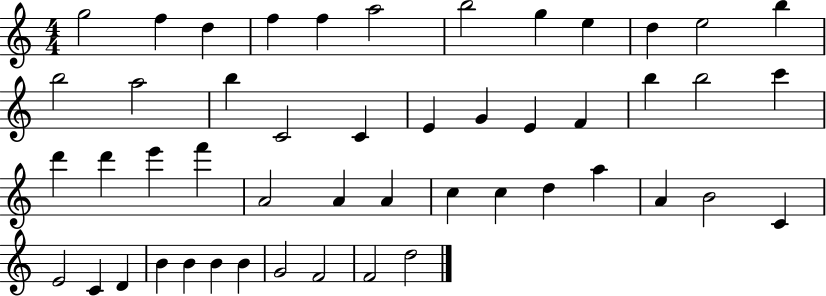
X:1
T:
M:4/4
L:1/8
K:C
g4 f2 d2 | f2 f2 a4 | b4 g2 e2 | d2 e4 b2 |
b4 a4 | b2 C4 C2 | E2 G2 E2 F2 | b2 b4 c'2 |
d'2 d'2 e'2 f'2 | A4 A2 A2 | c2 c2 d2 a2 | A2 B4 C2 |
E4 C2 D2 | B2 B2 B2 B2 | G4 F4 | F4 d4 |]